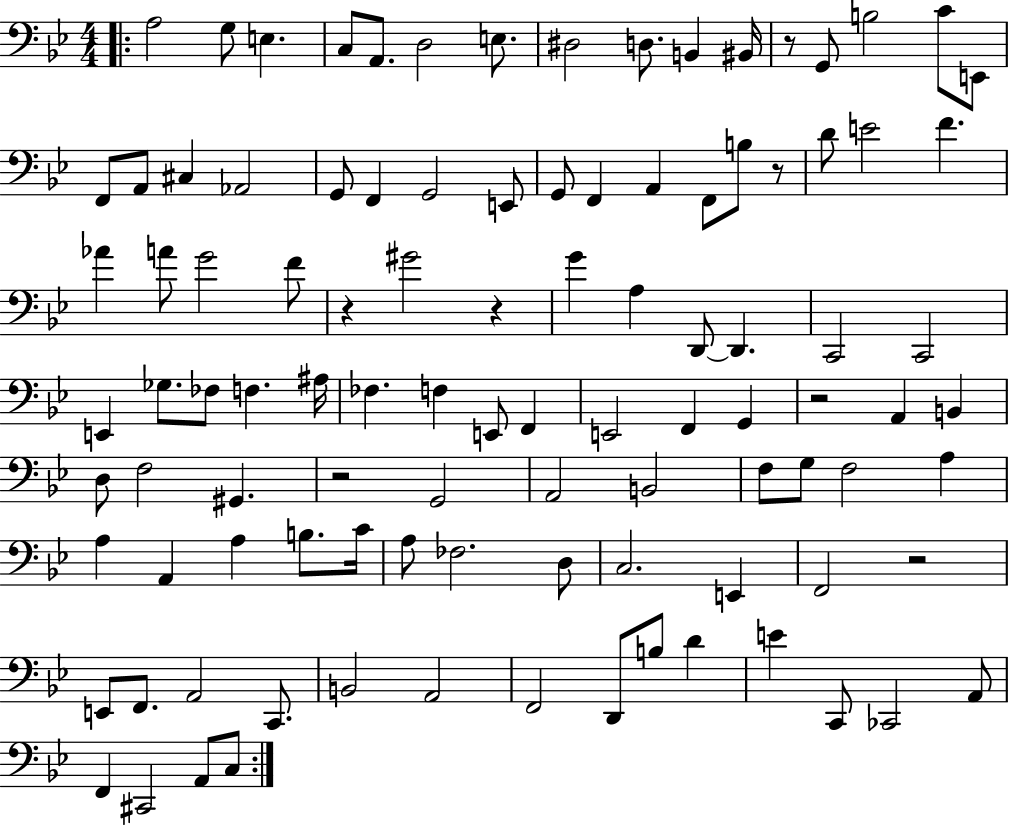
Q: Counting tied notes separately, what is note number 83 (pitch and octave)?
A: A2